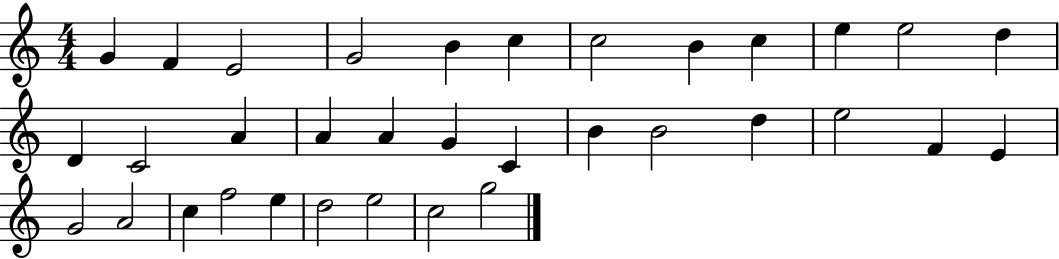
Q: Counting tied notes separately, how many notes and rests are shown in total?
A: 34